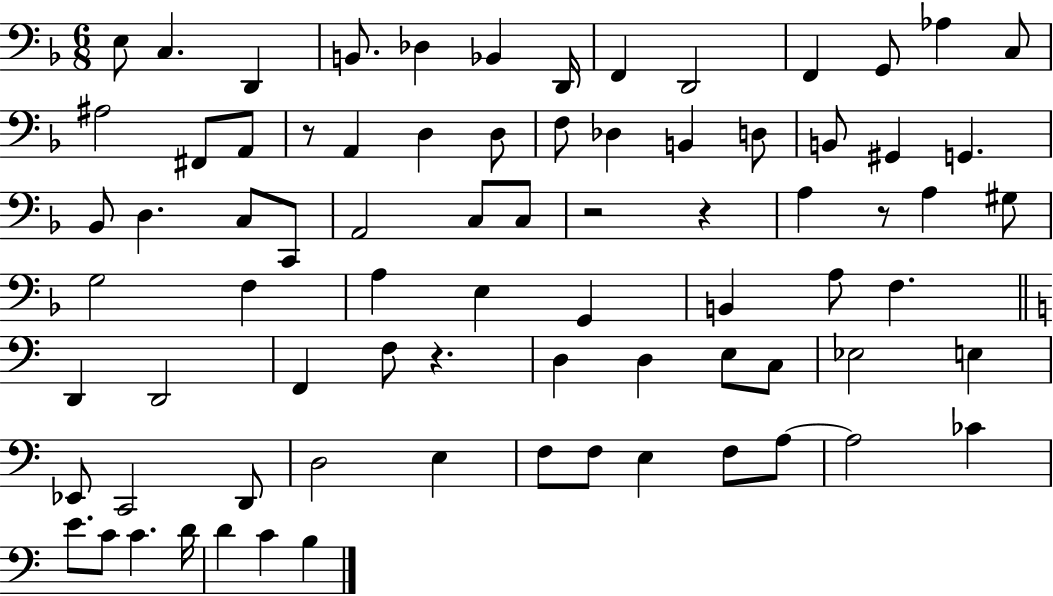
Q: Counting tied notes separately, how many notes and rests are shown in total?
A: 78